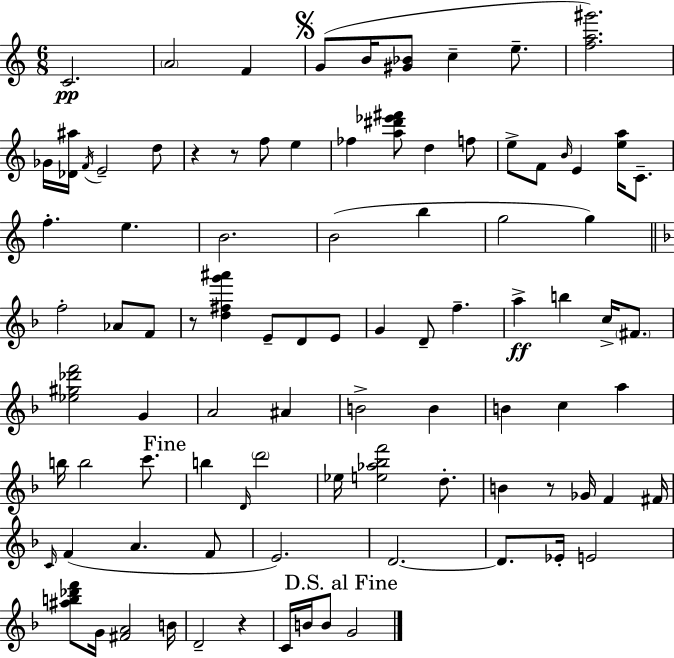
{
  \clef treble
  \numericTimeSignature
  \time 6/8
  \key c \major
  c'2.\pp | \parenthesize a'2 f'4 | \mark \markup { \musicglyph "scripts.segno" } g'8( b'16 <gis' bes'>8 c''4-- e''8.-- | <f'' a'' gis'''>2.) | \break ges'16 <des' ais''>16 \acciaccatura { f'16 } e'2-- d''8 | r4 r8 f''8 e''4 | fes''4 <a'' dis''' ees''' fis'''>8 d''4 f''8 | e''8-> f'8 \grace { b'16 } e'4 <e'' a''>16 c'8.-- | \break f''4.-. e''4. | b'2. | b'2( b''4 | g''2 g''4) | \break \bar "||" \break \key d \minor f''2-. aes'8 f'8 | r8 <d'' fis'' g''' ais'''>4 e'8-- d'8 e'8 | g'4 d'8-- f''4.-- | a''4->\ff b''4 c''16-> \parenthesize fis'8. | \break <ees'' gis'' des''' f'''>2 g'4 | a'2 ais'4 | b'2-> b'4 | b'4 c''4 a''4 | \break b''16 b''2 c'''8. | \once \override Score.RehearsalMark.break-visibility = #begin-of-line-invisible \once \override Score.RehearsalMark.self-alignment-X = #RIGHT \mark "Fine" b''4 \grace { d'16 } \parenthesize d'''2 | ees''16 <e'' aes'' bes'' f'''>2 d''8.-. | b'4 r8 ges'16 f'4 fis'16 | \break \grace { c'16 } f'4( a'4. f'8 | e'2.) | d'2.~ | d'8. ees'16-. e'2 | \break <ais'' b'' des''' f'''>8 g'16 <fis' a'>2 b'16 | d'2-- r4 | c'16 b'16 b'8 g'2 | \once \override Score.RehearsalMark.break-visibility = #begin-of-line-invisible \once \override Score.RehearsalMark.self-alignment-X = #RIGHT \mark "D.S. al Fine" \bar "|."
}